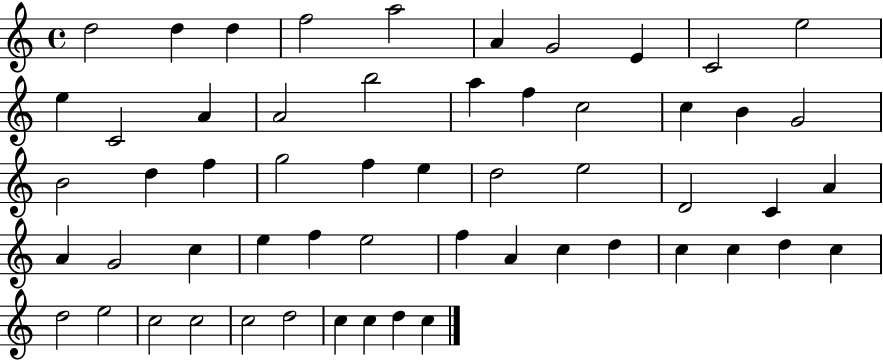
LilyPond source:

{
  \clef treble
  \time 4/4
  \defaultTimeSignature
  \key c \major
  d''2 d''4 d''4 | f''2 a''2 | a'4 g'2 e'4 | c'2 e''2 | \break e''4 c'2 a'4 | a'2 b''2 | a''4 f''4 c''2 | c''4 b'4 g'2 | \break b'2 d''4 f''4 | g''2 f''4 e''4 | d''2 e''2 | d'2 c'4 a'4 | \break a'4 g'2 c''4 | e''4 f''4 e''2 | f''4 a'4 c''4 d''4 | c''4 c''4 d''4 c''4 | \break d''2 e''2 | c''2 c''2 | c''2 d''2 | c''4 c''4 d''4 c''4 | \break \bar "|."
}